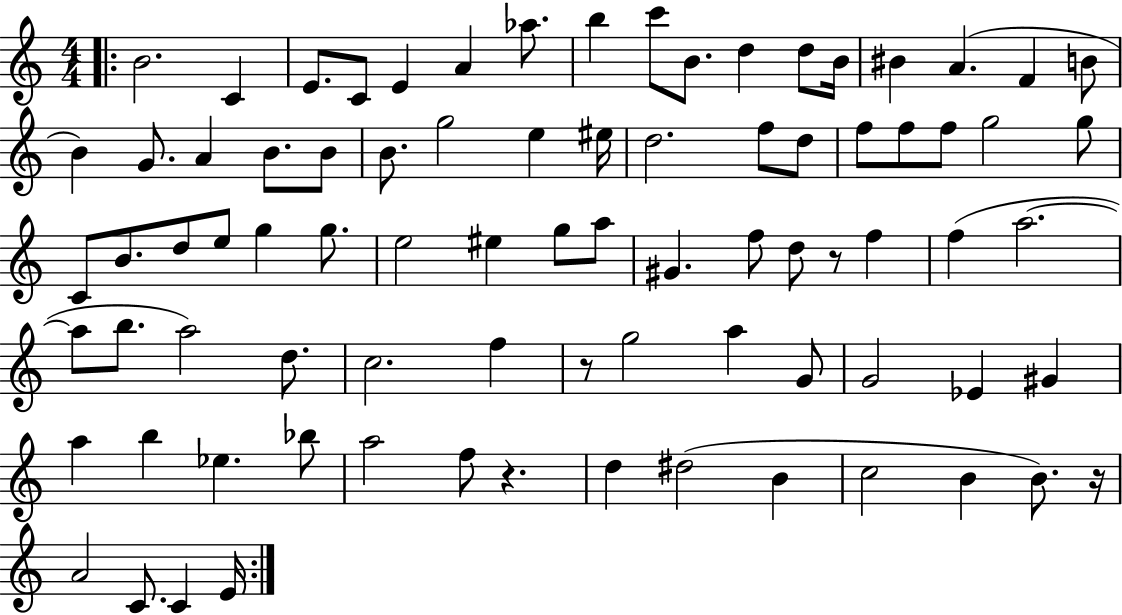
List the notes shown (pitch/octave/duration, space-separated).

B4/h. C4/q E4/e. C4/e E4/q A4/q Ab5/e. B5/q C6/e B4/e. D5/q D5/e B4/s B#4/q A4/q. F4/q B4/e B4/q G4/e. A4/q B4/e. B4/e B4/e. G5/h E5/q E#5/s D5/h. F5/e D5/e F5/e F5/e F5/e G5/h G5/e C4/e B4/e. D5/e E5/e G5/q G5/e. E5/h E#5/q G5/e A5/e G#4/q. F5/e D5/e R/e F5/q F5/q A5/h. A5/e B5/e. A5/h D5/e. C5/h. F5/q R/e G5/h A5/q G4/e G4/h Eb4/q G#4/q A5/q B5/q Eb5/q. Bb5/e A5/h F5/e R/q. D5/q D#5/h B4/q C5/h B4/q B4/e. R/s A4/h C4/e. C4/q E4/s